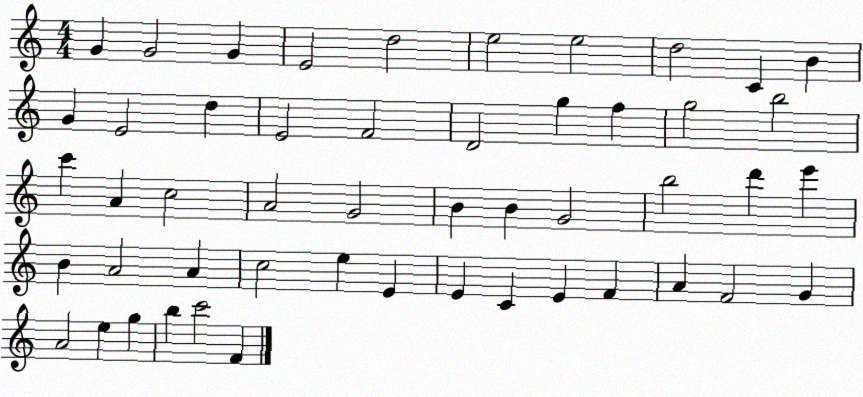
X:1
T:
M:4/4
L:1/8
K:C
G2 G4 G2 | E4 d4 | e4 e4 | d4 C2 B2 |
G2 E4 d2 | E4 F4 | D4 g2 f2 | g4 b4 |
c'2 A2 c4 | A4 G4 | B2 B2 G4 | b4 d'2 e'2 |
B2 A4 A2 | c4 e2 E2 | E2 C2 E2 F2 | A2 F4 G2 |
A4 e2 g2 | b2 c'4 F2 |]